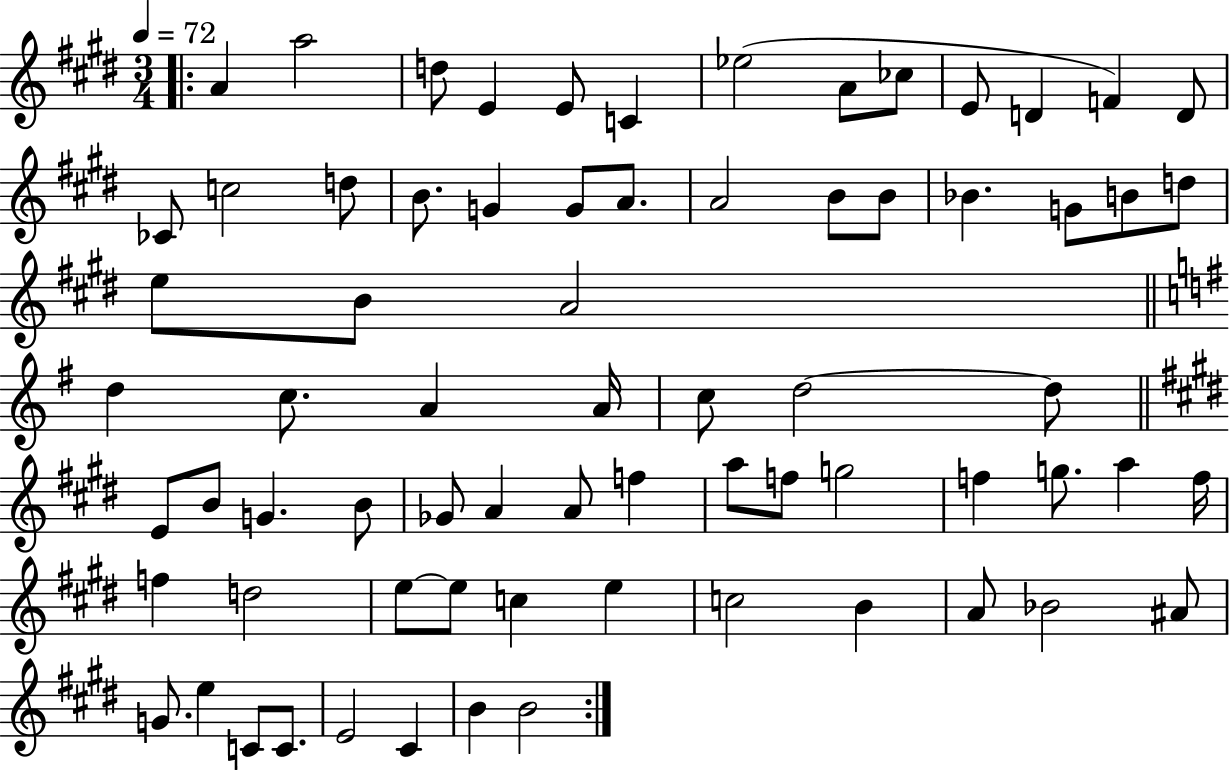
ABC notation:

X:1
T:
M:3/4
L:1/8
Q:1/4=72
K:E
|: A2 a4 | =d E2 E =C2 | (_e4 A _c | E =D2 =F2) =D |
_C =c4 =d | B3/2 =G2 =G A3/2 | A4 B B | _B3 =G =B =d |
e B A4 ||
K:G
d2 c3/2 A2 A/2 | c d4- d ||
K:E
E B =G3 B | _G A2 A =f2 | a =f =g4 | =f2 =g3/2 a2 =f/2 |
=f2 =d4 | e- e =c2 e2 | =c4 B2 | A _B4 ^A |
=G3/2 e2 =C =C3/2 | E4 C2 | B2 B4 :|